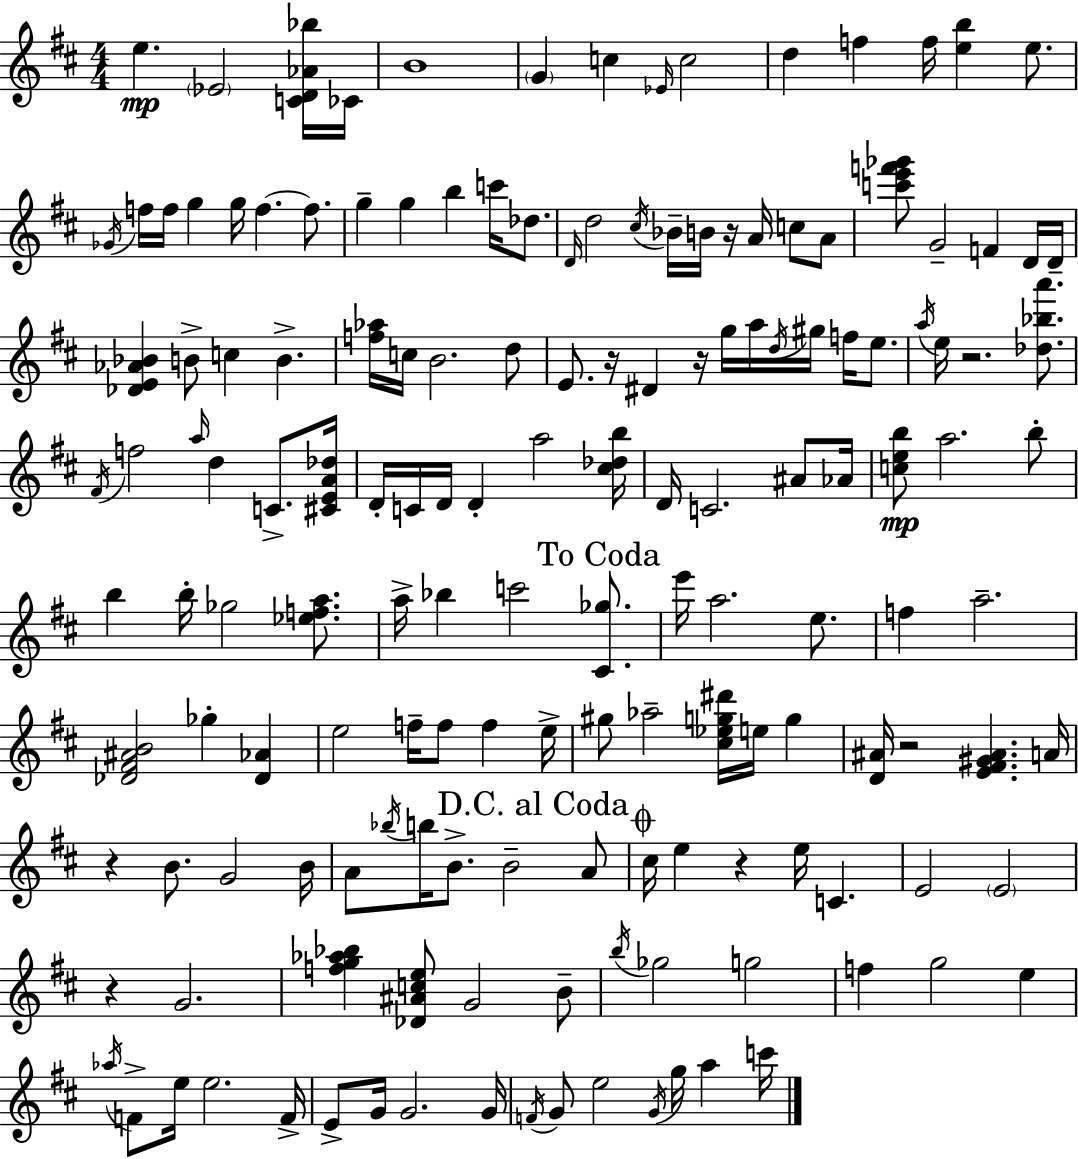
{
  \clef treble
  \numericTimeSignature
  \time 4/4
  \key d \major
  e''4.\mp \parenthesize ees'2 <c' d' aes' bes''>16 ces'16 | b'1 | \parenthesize g'4 c''4 \grace { ees'16 } c''2 | d''4 f''4 f''16 <e'' b''>4 e''8. | \break \acciaccatura { ges'16 } f''16 f''16 g''4 g''16 f''4.~ f''8. | g''4-- g''4 b''4 c'''16 des''8. | \grace { d'16 } d''2 \acciaccatura { cis''16 } bes'16-- b'16 r16 a'16 c''8 a'8 | <c''' e''' f''' ges'''>8 g'2-- f'4 d'16 d'16-- | \break <des' e' aes' bes'>4 b'8-> c''4 b'4.-> | <f'' aes''>16 c''16 b'2. d''8 | e'8. r16 dis'4 r16 g''16 a''16 \acciaccatura { d''16 } gis''16 f''16 e''8. | \acciaccatura { a''16 } e''16 r2. <des'' bes'' a'''>8. | \break \acciaccatura { fis'16 } f''2 \grace { a''16 } d''4 c'8.-> <cis' e' a' des''>16 | d'16-. c'16 d'16 d'4-. a''2 <cis'' des'' b''>16 | d'16 c'2. ais'8 aes'16 | <c'' e'' b''>8\mp a''2. b''8-. | \break b''4 b''16-. ges''2 <ees'' f'' a''>8. | a''16-> bes''4 c'''2 <cis' ges''>8. | \once \override Score.RehearsalMark.break-visibility = #begin-of-line-invisible \once \override Score.RehearsalMark.self-alignment-X = #RIGHT \mark "To Coda" e'''16 a''2. e''8. | f''4 a''2.-- | \break <des' fis' ais' b'>2 ges''4-. <des' aes'>4 | e''2 f''16-- f''8 f''4 e''16-> | gis''8 aes''2-- <cis'' ees'' g'' dis'''>16 e''16 g''4 | <d' ais'>16 r2 <e' fis' gis' ais'>4. a'16 | \break r4 b'8. g'2 b'16 | a'8 \acciaccatura { bes''16 } b''16 b'8.-> b'2-- a'8 | \once \override Score.RehearsalMark.break-visibility = #begin-of-line-invisible \once \override Score.RehearsalMark.self-alignment-X = #RIGHT \mark "D.C. al Coda" <>^\markup { \musicglyph "scripts.coda" } cis''16 e''4 r4 e''16 c'4. | e'2 \parenthesize e'2 | \break r4 g'2. | <f'' g'' aes'' bes''>4 <des' ais' c'' e''>8 g'2 b'8-- | \acciaccatura { b''16 } ges''2 g''2 | f''4 g''2 e''4 | \break \acciaccatura { aes''16 } f'8-> e''16 e''2. f'16-> | e'8-> g'16 g'2. g'16 | \acciaccatura { f'16 } g'8 e''2 \acciaccatura { g'16 } g''16 a''4 c'''16 | \bar "|."
}